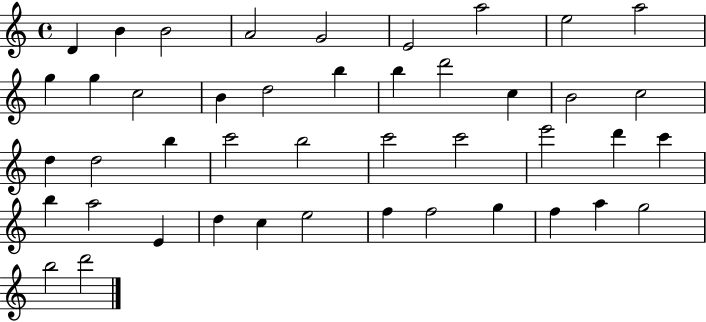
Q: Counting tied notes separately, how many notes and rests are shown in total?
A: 44